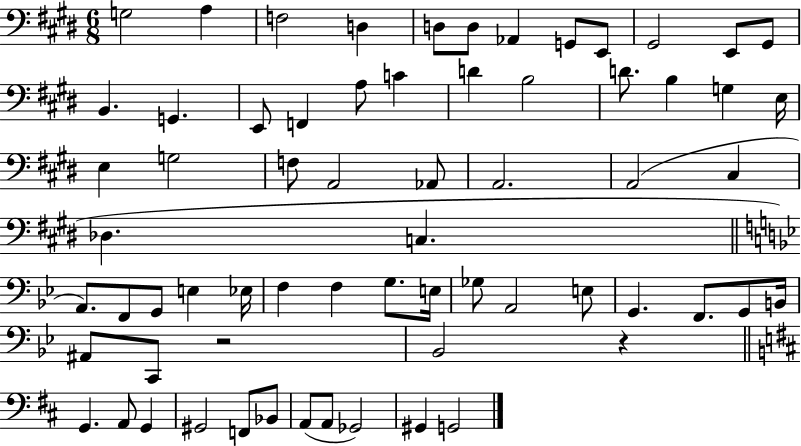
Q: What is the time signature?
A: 6/8